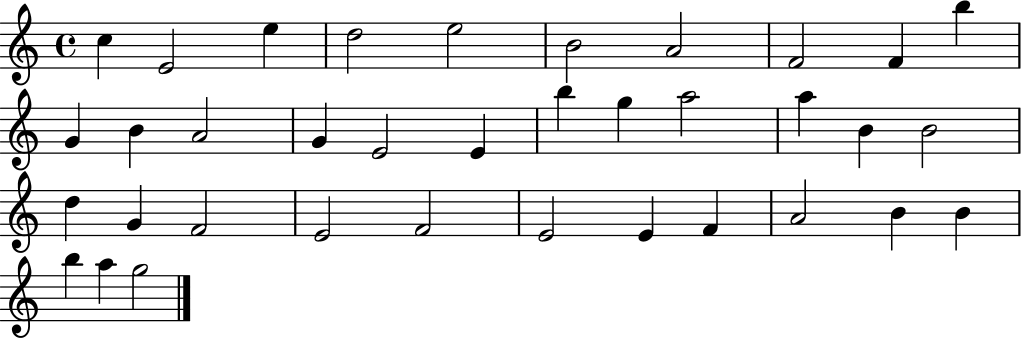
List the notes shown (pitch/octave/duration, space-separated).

C5/q E4/h E5/q D5/h E5/h B4/h A4/h F4/h F4/q B5/q G4/q B4/q A4/h G4/q E4/h E4/q B5/q G5/q A5/h A5/q B4/q B4/h D5/q G4/q F4/h E4/h F4/h E4/h E4/q F4/q A4/h B4/q B4/q B5/q A5/q G5/h